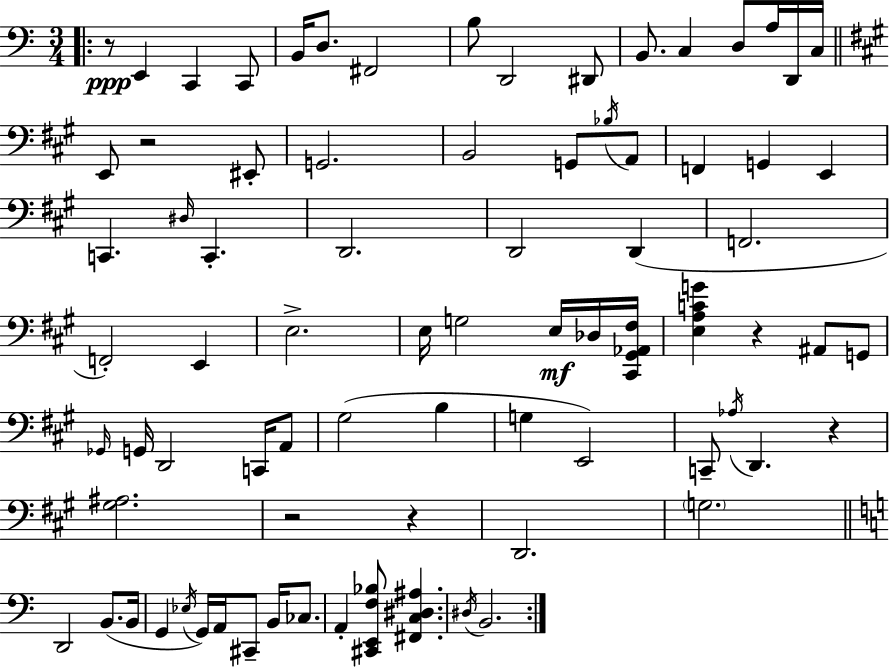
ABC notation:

X:1
T:
M:3/4
L:1/8
K:C clef=bass
|: !ppp!z E,,2 C,,2 C,, | B,,/2 D,3/2 ^F,,4 | B, D,,4 ^D,, | B,,3/2 C,2 D, A,/2 D,,/2 C,/2 ||
K:A clef=bass
E,, z4 .^E,, | =G,,6 | B,,4 =G,, {/_B,/2} A,, | =F,,2 =G,,2 E,,2 |
=C,,3 {^D,/2} .=C,,3 | D,,6 | D,,4 (D,,2 | =F,,6 |
.=F,,4) E,,2 | !accent!E,6 | E,/2 =G,4 !mf!E,/2 _D,/2 [C,,^G,,_A,,F,]/2 | [E,A,=C=G]2 z2 ^A,, =G,, |
{_G,,/2} =G,,/2 D,,4 =C,,/2 A,, | (G,4 B,2 | =G,2 E,,4) | !tenuto!=C,, {/_A,/2} D,,3 z2 |
[G,^A,]6 | z4 z2 | D,,6 | =G,6 ||
K:C clef=bass
D,,4 (B,,3/2 B,,/2 | G,,2 {/_E,/2} G,,/2) A,,/2 !tenuto!^C,, B,,/2 _C,3/2 | .A,,2 [^C,,E,,F,_B,] [^F,,=C,^D,^A,]3 | {/^D,/2} B,,6 :|